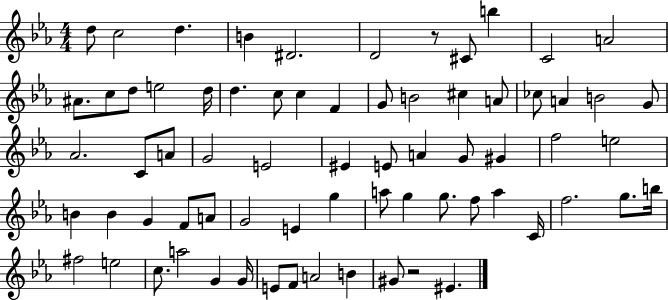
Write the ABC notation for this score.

X:1
T:
M:4/4
L:1/8
K:Eb
d c4 d3 | =B2 ^D6 | D4 z ^C =b2 | C4 =A4 |
^A3/2 c d =e4 d/2 | d3 c c2 F2 | G =B4 ^c2 =A | _c =A2 =B4 G |
A6 C =A | G4 =E4 | ^E2 =E =A2 G ^G2 | f4 =e4 |
=B2 =B2 G2 F =A | G4 =E2 g2 | =a g2 g3/2 f =a2 C/2 | f6 g3/2 =b/2 |
^f4 =e4 | c3/2 =a4 G2 G/2 | =E F =A4 =B2 | ^G z4 ^E3 |]